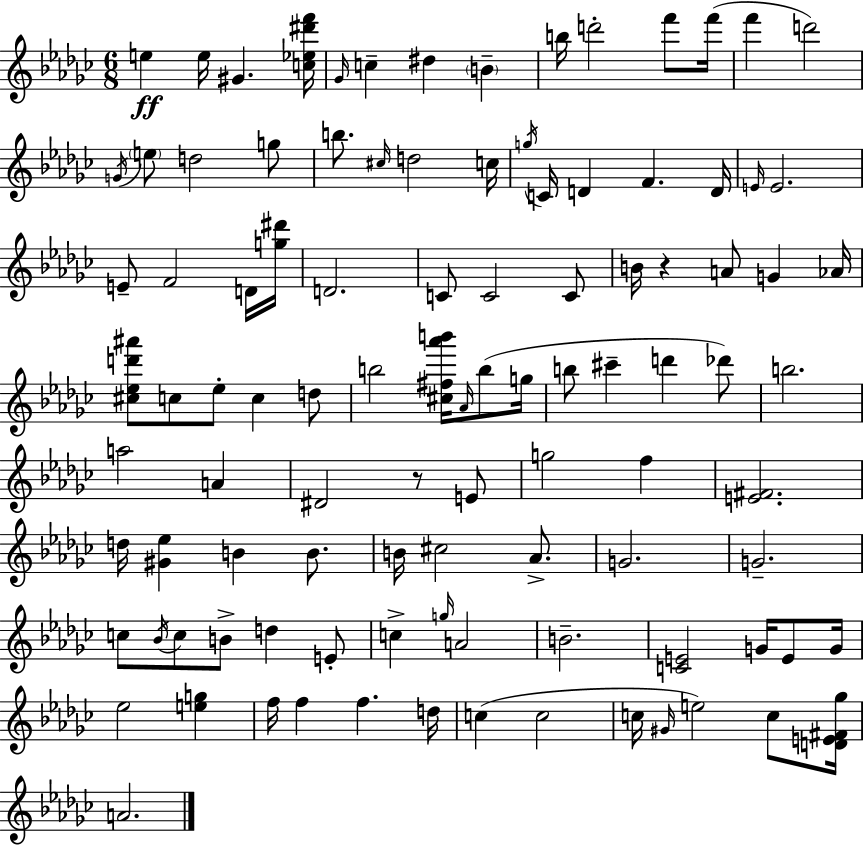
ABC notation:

X:1
T:
M:6/8
L:1/8
K:Ebm
!ff!=e2 =e/2 ^G3 [=c_e^d'f']/2 | {G/2} !tenuto!=c2 ^d2 !tenuto!=B2 | =b/2 .=d'4 f' (f'/2 | f'2 =d'4) |
{/=G/2} =e =d4 =g | =b3/2 {^c/2} =d4 =c/2 | {/=g/2} =C/2 =D2 F3 =D/2 | {=E/2} =E6 |
!tenuto!=E F4 =D/2 [=g^d']/2 | =D6 | =C =C4 =C | =B/2 z2 =A =G2 _A/2 |
[^ce=d'^a'] =c .e =c2 =d | =b4 [^c^fa'=b']/2 {A/2} (=b =g/2 | =b !tenuto!^c'2 =d'2 _d') | =b6 |
=a4 =A2 | ^D4 z =E | =g4 f2 | [=E^F]6 |
=d/2 [^Ge]2 =B2 =B3/2 | =B/2 ^c4 !accent!A3/2 | =G6 | !tenuto!=G6 |
=c {/B/2} =c !accent!=B =d2 .=E | !accent!=c2 {=g/2} =A4 | !tenuto!=B6 | [=C=E]4 =G/2 =E =G/2 |
e4 [=e=g]2 | f/2 f2 f3 =d/2 | (=c2 =c4 | =c/2 {^G/2} =e4) =c [=D=E^F_g]/2 |
=A6 |]